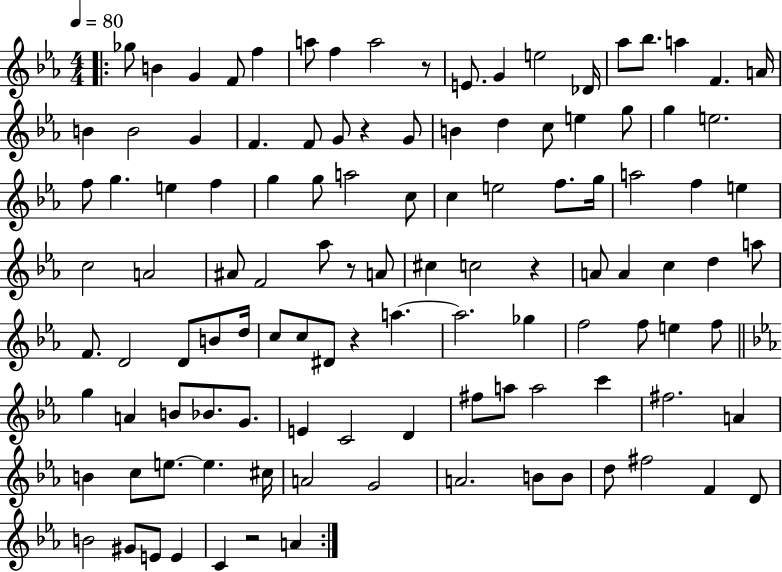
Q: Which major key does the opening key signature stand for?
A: Eb major